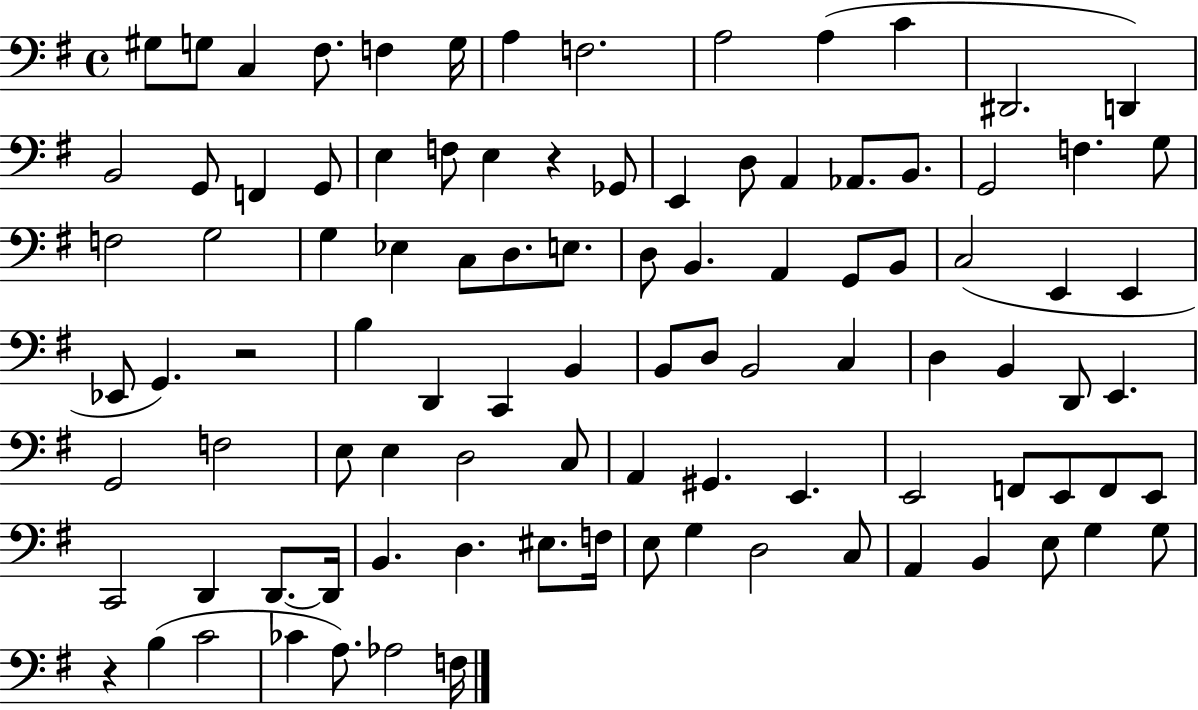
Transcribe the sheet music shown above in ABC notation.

X:1
T:
M:C
L:1/8
K:G clef=bass
^G, =G, C,2 F,3/2 =F,2 =G,/2 | A,2 =F,6 | A,4 (A,2 C2 | ^D,,6 =D,,2) |
B,,4 G,, =F,,2 G,, | E,2 =F, E,2 z2 _G,, | E,,2 D, A,,2 _A,,3/2 B,,3/2 | G,,4 =F,3 G, |
=F,4 G,4 | G,2 _E,2 C, D,3/2 =E,3/2 | D, B,,3 A,,2 G,, B,, | (C,4 E,,2 E,,2 |
_E,, G,,3) z4 | B,2 D,,2 C,,2 B,,2 | B,, D, B,,4 C,2 | D,2 B,,2 D,, E,,3 |
G,,4 =F,4 | E, E,2 D,4 C, | A,,2 ^G,,3 E,,3 | E,,4 =F,, E,, =F,, E,, |
C,,4 D,,2 D,,3/2- D,,/2 | B,,3 D,3 ^E,3/2 =F,/2 | E, G,2 D,4 C, | A,,2 B,,2 E, G,2 G, |
z2 (B,2 C4 | _C2 A,3/2) _A,4 =F,/2 |]